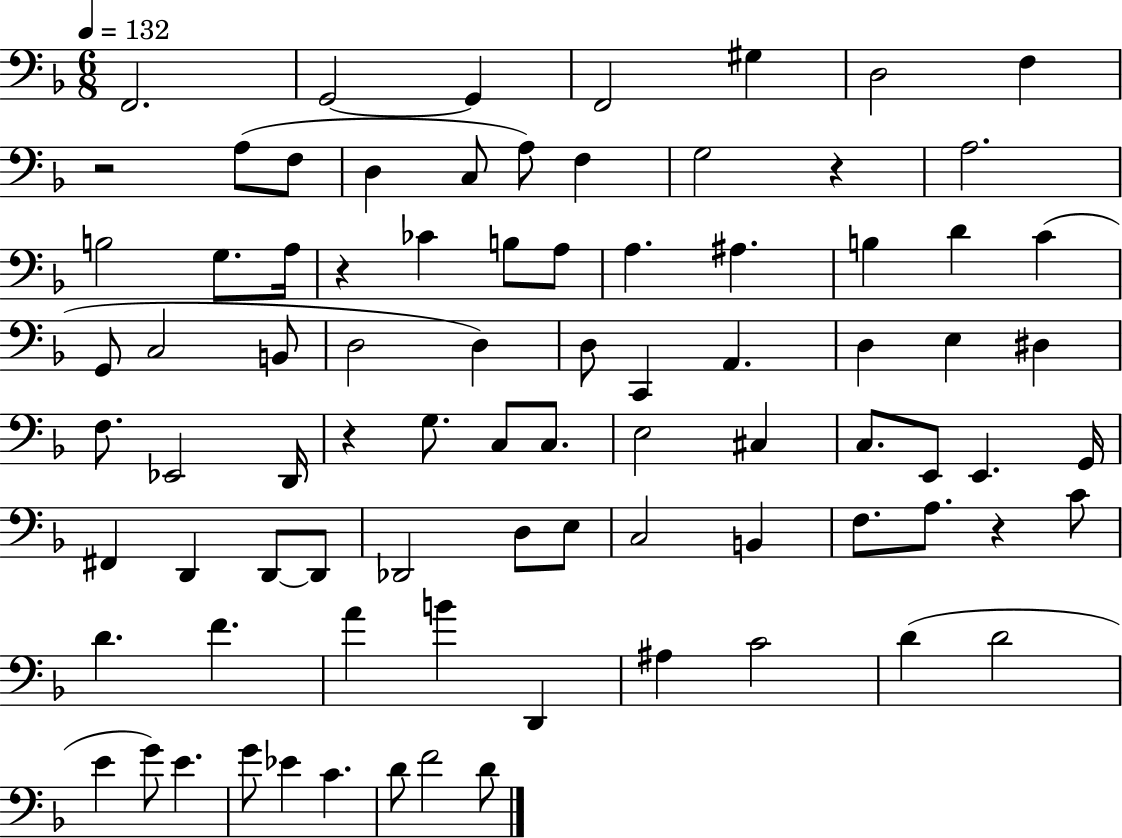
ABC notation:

X:1
T:
M:6/8
L:1/8
Q:1/4=132
K:F clef=bass
F,,6 | G,,4- G,,2 | F,,4 ^G,2 | D,4 F,2 |
z4 (A, F, | D,2 C, A,) F,2 | G,4 z2 | A,6 |
=B,4 G,3/2 A,/2 | z2 _C2 =B, A, | A,3 ^A,3 | =B,2 D2 (C2 |
G,, C,4 =B,, | D,4 D,2) | D, C,,2 A,,3 | D,2 E,2 ^D,2 |
F,3/2 _E,,4 D,,/2 | z2 G,3/2 C, C,3/2 | E,4 ^C,2 | C,3/2 E,, E,,3 G,,/2 |
^F,,2 D,,2 D,,- D,, | _D,,4 =D, E, | C,4 =B,,2 | F,3/2 A,3/2 z2 C |
D3 F3 | A2 =B2 D,,2 | ^A,2 C4 | (D2 D4 |
E2 G) E3 | G _E2 C3 | D F4 D |]